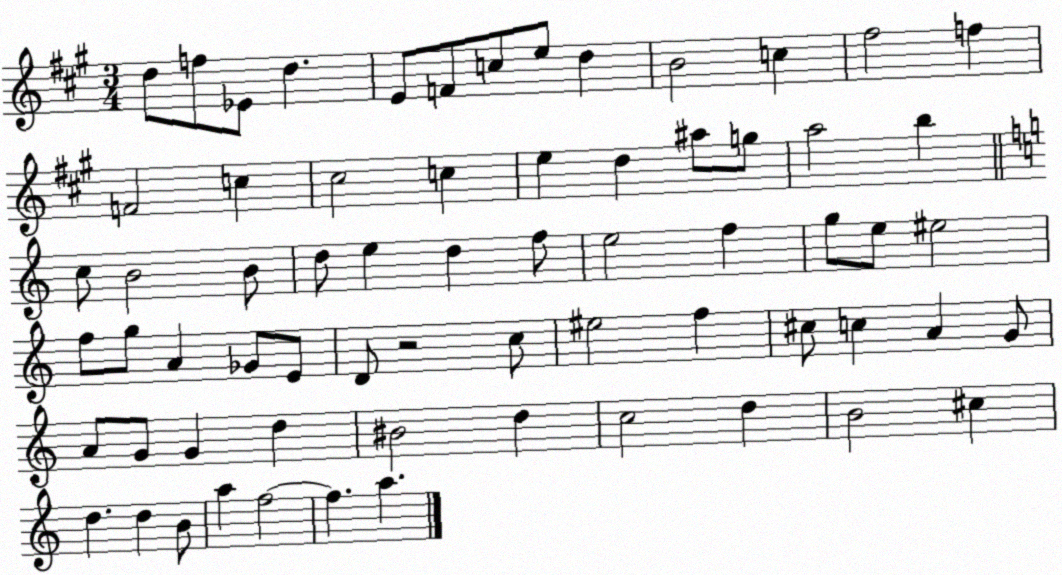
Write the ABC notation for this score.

X:1
T:
M:3/4
L:1/8
K:A
d =f _E d3 | E =F =c e d2 | B4 =c2 | f4 =f2 |
=F4 =c2 | c4 =c2 | e2 d2 ^a =g | a4 b2 ||
K:C
c B4 B | d e2 d2 f | e4 f2 | g e ^e4 |
f g A2 _G E | D z4 c | ^e4 f2 | ^c =c2 A2 G |
A G G2 d2 | ^B4 d2 | c4 d2 | B4 ^c2 |
d3 d2 B | a2 f4- | f3 a3 |]